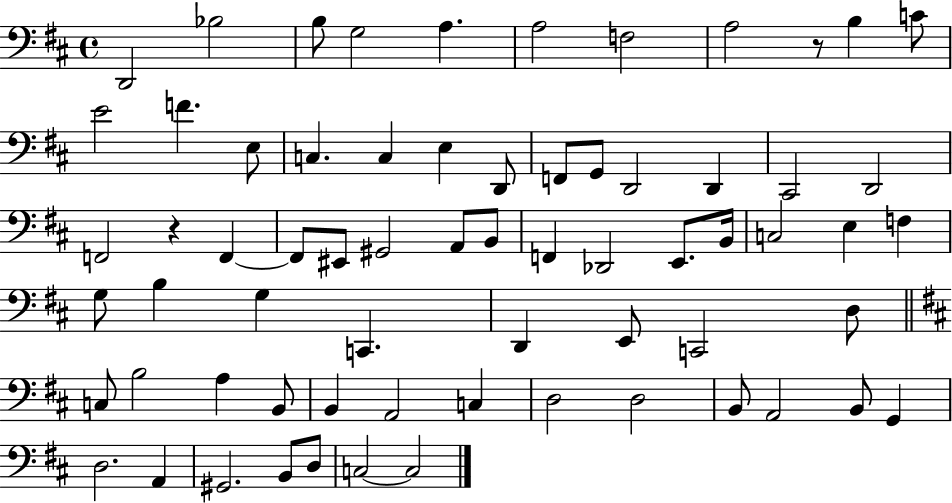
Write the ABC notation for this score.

X:1
T:
M:C
L:1/8
K:D clef=bass
D,,4 _B,4 | B, G,4 A,3 | A,4 =F,4 | A,4 z B,2 =C |
E4 =F3 E, | =C,3 =C,2 E,2 D,, | =F,, G,, D,,4 D,,2 | C,,4 D,,4 |
=F,,4 z2 =F,,2- | =F,, ^E,, ^G,,4 A,, B,, | =F,,2 _D,,4 E,,3/2 B,,/2 | =C,4 E,2 =F,2 |
G, B,2 G,2 =C,,3 | D,,2 E,, =C,,4 D, ||
K:D clef=bass
=C, B,4 A,2 B,, | B,,2 A,,4 =C,2 | D,4 D,4 | B,, A,,4 B,, G,,2 |
D,6 A,,2 | ^G,,6 B,, D, | =C,4- =C,4 |]